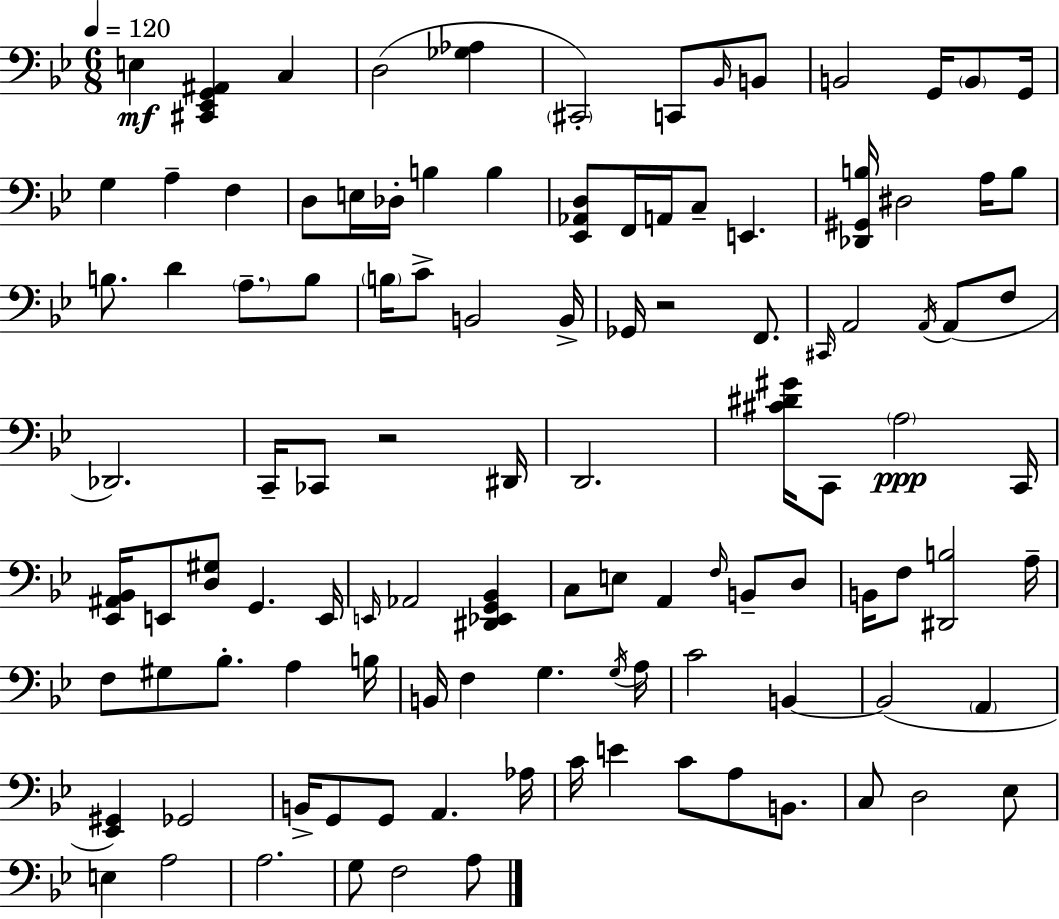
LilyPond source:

{
  \clef bass
  \numericTimeSignature
  \time 6/8
  \key bes \major
  \tempo 4 = 120
  e4\mf <cis, ees, g, ais,>4 c4 | d2( <ges aes>4 | \parenthesize cis,2-.) c,8 \grace { bes,16 } b,8 | b,2 g,16 \parenthesize b,8 g,16 | \break g4 a4-- f4 | d8 e16 des16-. b4 b4 | <ees, aes, d>8 f,16 a,16 c8-- e,4. | <des, gis, b>16 dis2 a16 b8 | \break b8. d'4 \parenthesize a8.-- b8 | \parenthesize b16 c'8-> b,2 b,16-> | ges,16 r2 f,8. | \grace { cis,16 } a,2 \acciaccatura { a,16 }( a,8 f8 | \break des,2.) | c,16-- ces,8 r2 dis,16 | d,2. | <cis' dis' gis'>16 c,8 \parenthesize a2\ppp c,16 | \break <ees, ais, bes,>16 e,8 <d gis>8 g,4. e,16 | \grace { e,16 } aes,2 <dis, ees, g, bes,>4 | c8 e8 a,4 \grace { f16 } b,8-- d8 | b,16 f8 <dis, b>2 a16-- | \break f8 gis8 bes8.-. a4 b16 | b,16 f4 g4. \acciaccatura { g16 } a16 | c'2 b,4~ | b,2( \parenthesize a,4 | \break <ees, gis,>4) ges,2 | b,16-> g,8 g,8 a,4. aes16 | c'16 e'4 c'8 a8 b,8. | c8 d2 ees8 | \break e4 a2 | a2. | g8 f2 a8 | \bar "|."
}